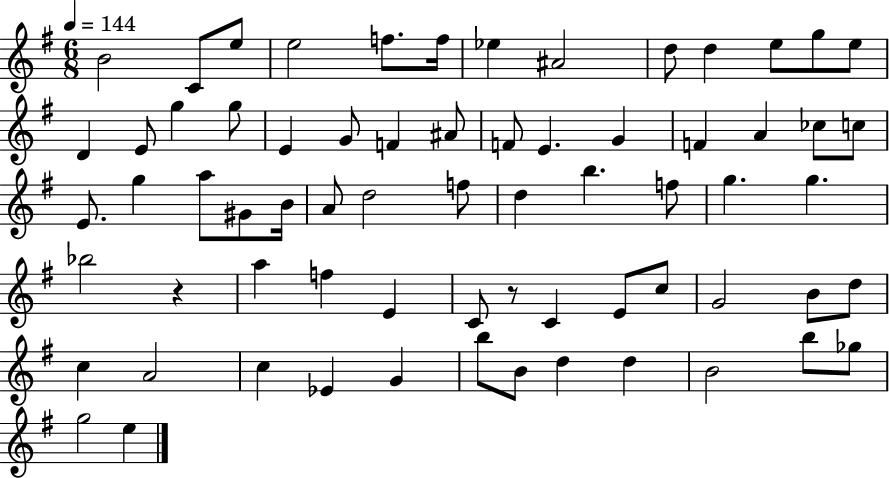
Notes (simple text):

B4/h C4/e E5/e E5/h F5/e. F5/s Eb5/q A#4/h D5/e D5/q E5/e G5/e E5/e D4/q E4/e G5/q G5/e E4/q G4/e F4/q A#4/e F4/e E4/q. G4/q F4/q A4/q Cb5/e C5/e E4/e. G5/q A5/e G#4/e B4/s A4/e D5/h F5/e D5/q B5/q. F5/e G5/q. G5/q. Bb5/h R/q A5/q F5/q E4/q C4/e R/e C4/q E4/e C5/e G4/h B4/e D5/e C5/q A4/h C5/q Eb4/q G4/q B5/e B4/e D5/q D5/q B4/h B5/e Gb5/e G5/h E5/q